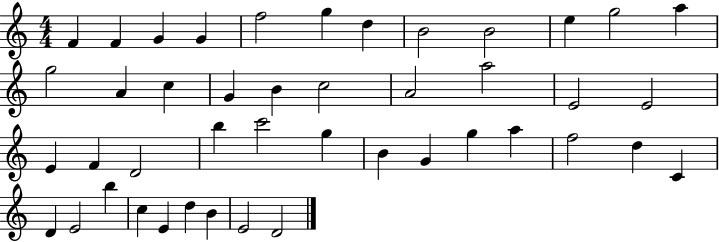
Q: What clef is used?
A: treble